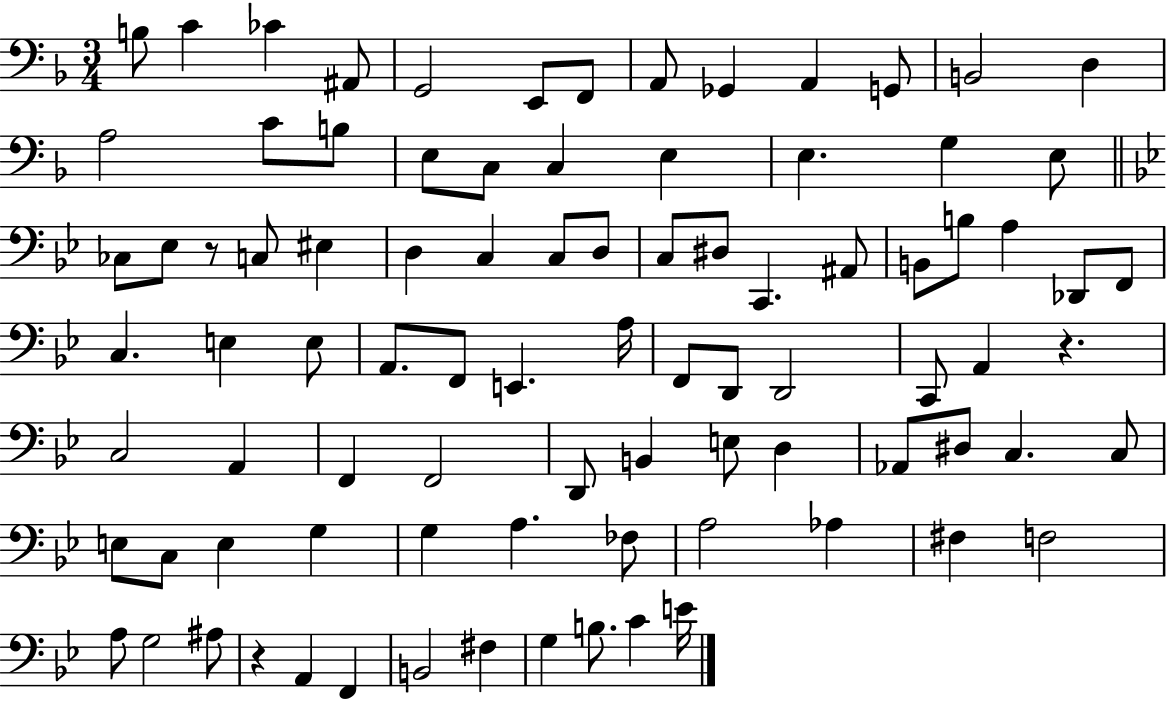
X:1
T:
M:3/4
L:1/8
K:F clef=bass
=B, C2 _C2 ^A,, | G,,4 E,, F,, | A,, _G,,2 A,,2 =G,, | =B,,4 D,2 |
A,4 C =B, | E, C, C,2 E,2 | E,3 G,2 E, ||
K:Bb clef=bass
_C, E, z =C, ^E,2 | D,2 C,2 C, D, | C, ^D, C,,3 ^A,, | =B,, =B, A,2 _D,, F,, |
C,3 =E,2 =E, | A,,3/2 F,, =E,,3 A,/2 | F,, D,, D,,4 | C,, A,,2 z3 |
C,4 A,,2 | F,,2 F,,4 | D,, =B,,2 =E, D,2 | _A,, ^D, C,3 C, |
=E, C, =E,2 G,2 | G,2 A,3 _F, | A,4 _A,2 | ^F,2 =F,4 |
A, G,4 ^A, | z2 A,,2 F,,2 | =B,,4 ^F,2 | G,2 =B,3/2 C2 =E/2 |]